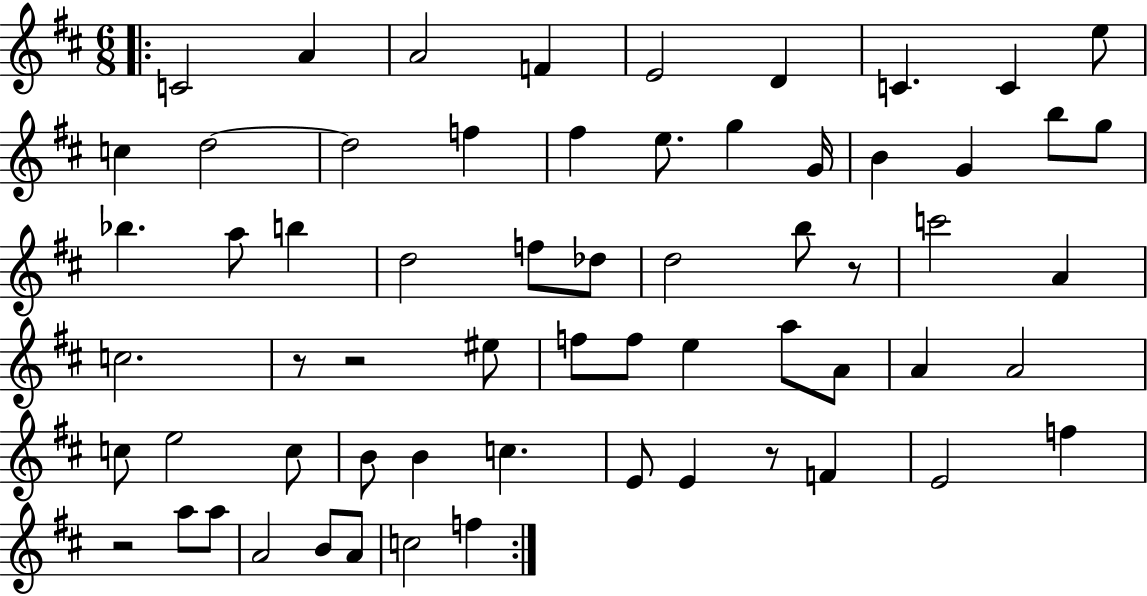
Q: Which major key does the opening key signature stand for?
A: D major